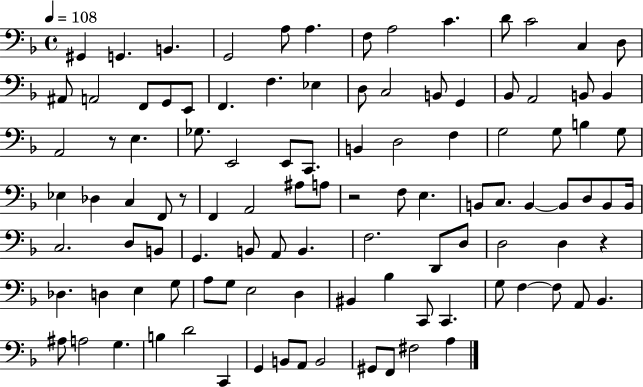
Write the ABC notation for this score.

X:1
T:
M:C
L:1/8
Q:1/4=108
K:F clef=bass
^G,,2 =G,,3 =B,,3 | G,,4 A, A,3 | F, A,4 C3 | D C4 C,2 D, |
^A,, =A,,4 F,, G,, E,, | F,,3 F,3 _E,2 | D, C,4 =B,, G,,2 | B,, A,,4 =B,, =B,,2 |
A,,4 z E,3 | _G,3/2 E,,4 E,, C,,3/2 | =B,,2 D,4 F,2 | G,4 G, =B,2 G, |
_E,2 _D,2 C,2 F,, z | F,,2 A,,4 ^A, =A, | z4 F, E,3 | =B,, C,3/2 =B,,2- =B,, D, =B,, =B,,/2 |
C,6 D, =B,, | G,,3 =B,, A,, =B,,3 | F,6 D,, D, | D,4 D,2 z2 |
_D,3 =D,2 E,2 G, | A, G, E,4 D,2 | ^B,,2 _B,2 C,, C,,3 | G, F,2- F, A,, B,,3 |
^A, =A,4 G,3 | =B,2 D4 C,,2 | G,,2 =B,, A,, =B,,4 | ^G,, F,, ^F,4 A,2 |]